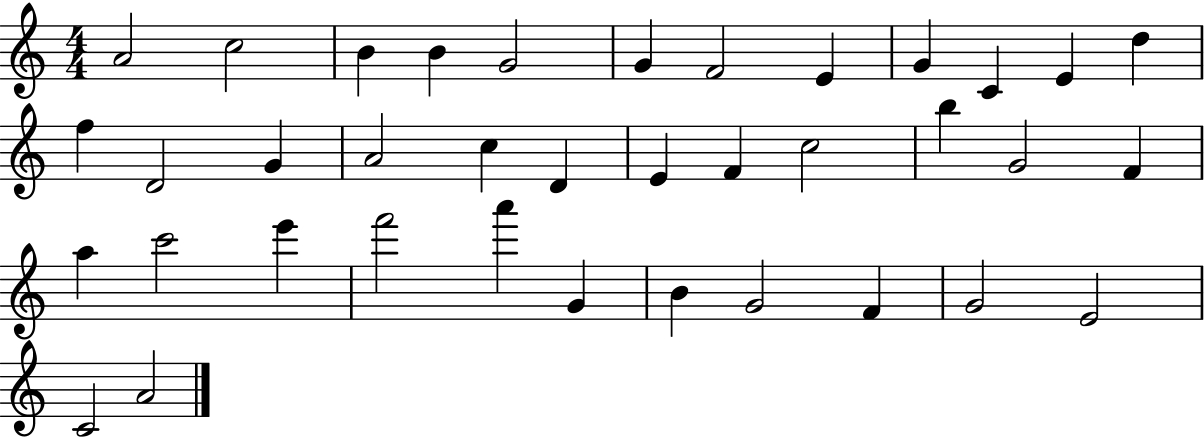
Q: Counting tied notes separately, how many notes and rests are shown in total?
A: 37